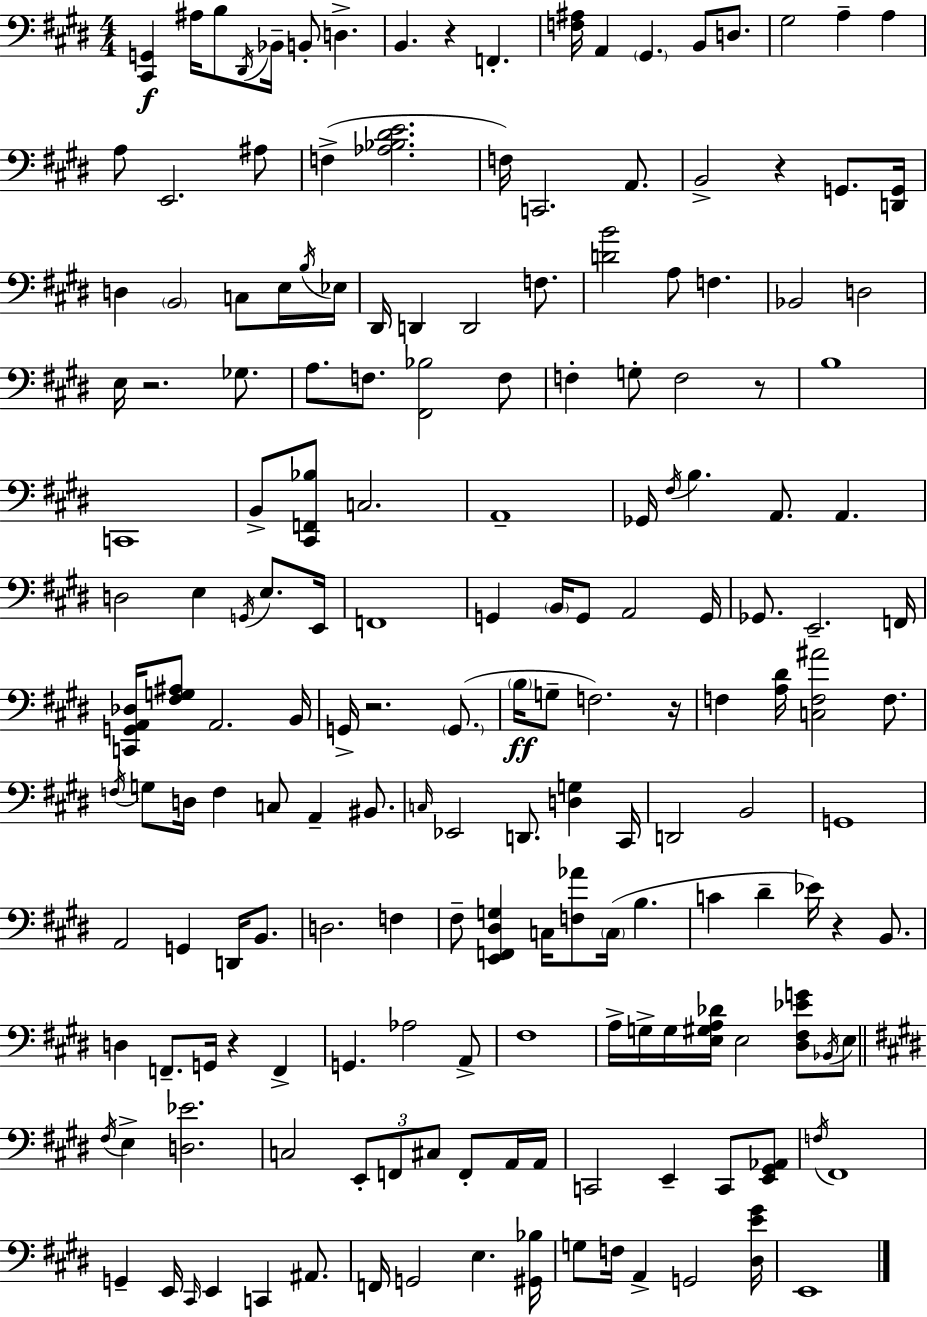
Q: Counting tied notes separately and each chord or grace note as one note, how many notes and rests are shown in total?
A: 177